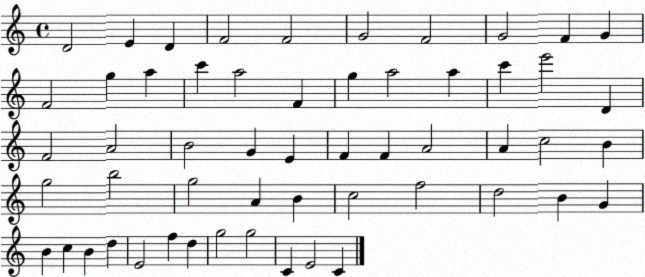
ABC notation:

X:1
T:
M:C
L:1/8
K:C
D4 E2 D2 | F4 F4 | G4 F4 | G4 F2 G2 |
F4 g2 a2 | c'2 a4 F2 | g2 a4 a2 | c'2 e'4 D2 |
F4 A4 | B4 G2 E2 | F2 F2 A4 | A2 c4 B2 |
g4 b4 | g4 A2 B2 | c4 f4 | d4 B2 G2 |
B2 c2 B2 d2 | E4 f2 d2 | g4 g4 | C2 E4 C2 |]